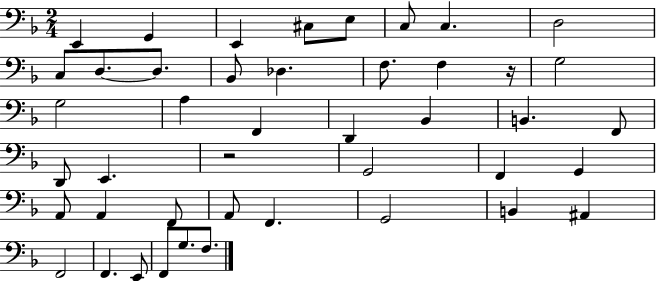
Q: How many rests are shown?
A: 2